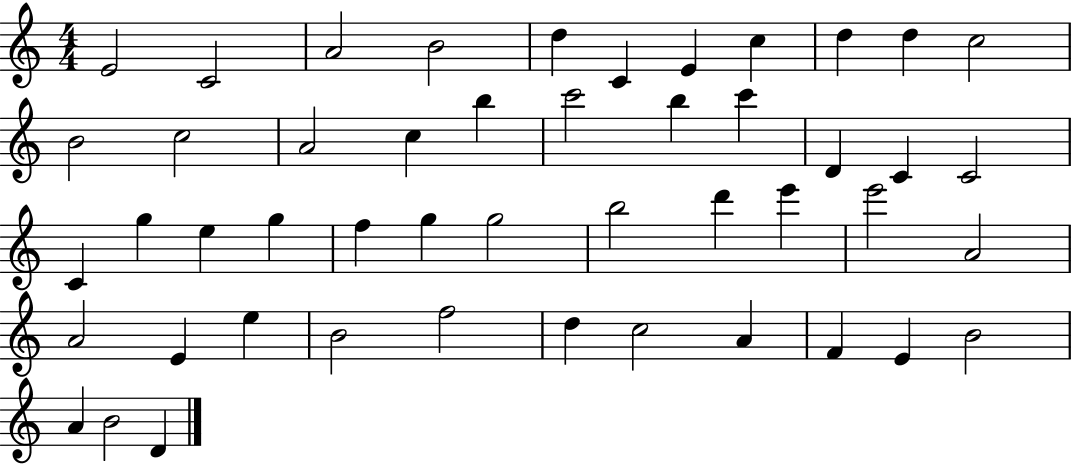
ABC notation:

X:1
T:
M:4/4
L:1/8
K:C
E4 C4 | A4 B4 | d2 C2 E2 c2 | d2 d2 c4 |
B4 c4 | A4 c2 b2 | c'4 b2 c'2 | D2 C2 C4 |
C2 g2 e2 g2 | f2 g2 g4 | b4 d'2 e'2 | e'4 A4 |
A4 E2 e2 | B4 f4 | d2 c4 A2 | F2 E2 B4 |
A2 B4 D2 |]